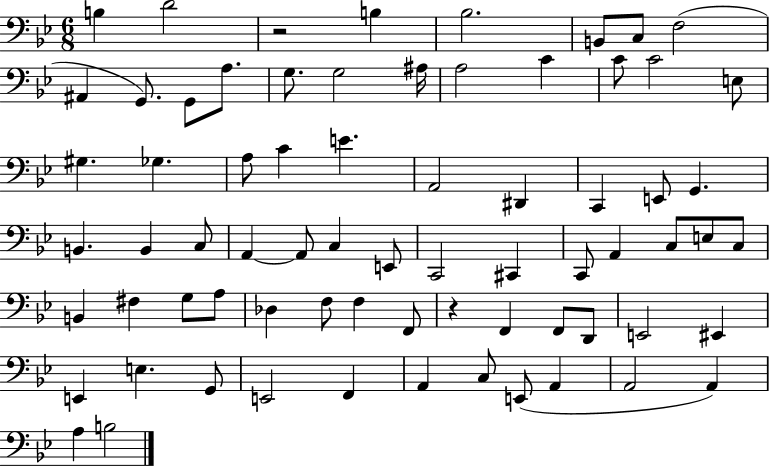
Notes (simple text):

B3/q D4/h R/h B3/q Bb3/h. B2/e C3/e F3/h A#2/q G2/e. G2/e A3/e. G3/e. G3/h A#3/s A3/h C4/q C4/e C4/h E3/e G#3/q. Gb3/q. A3/e C4/q E4/q. A2/h D#2/q C2/q E2/e G2/q. B2/q. B2/q C3/e A2/q A2/e C3/q E2/e C2/h C#2/q C2/e A2/q C3/e E3/e C3/e B2/q F#3/q G3/e A3/e Db3/q F3/e F3/q F2/e R/q F2/q F2/e D2/e E2/h E#2/q E2/q E3/q. G2/e E2/h F2/q A2/q C3/e E2/e A2/q A2/h A2/q A3/q B3/h